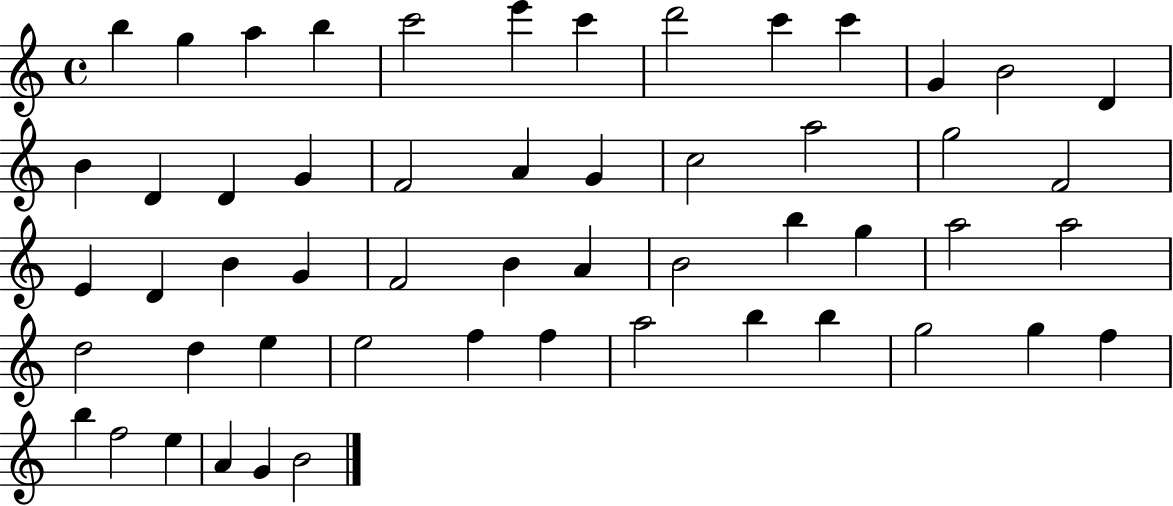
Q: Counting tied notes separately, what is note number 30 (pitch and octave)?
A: B4